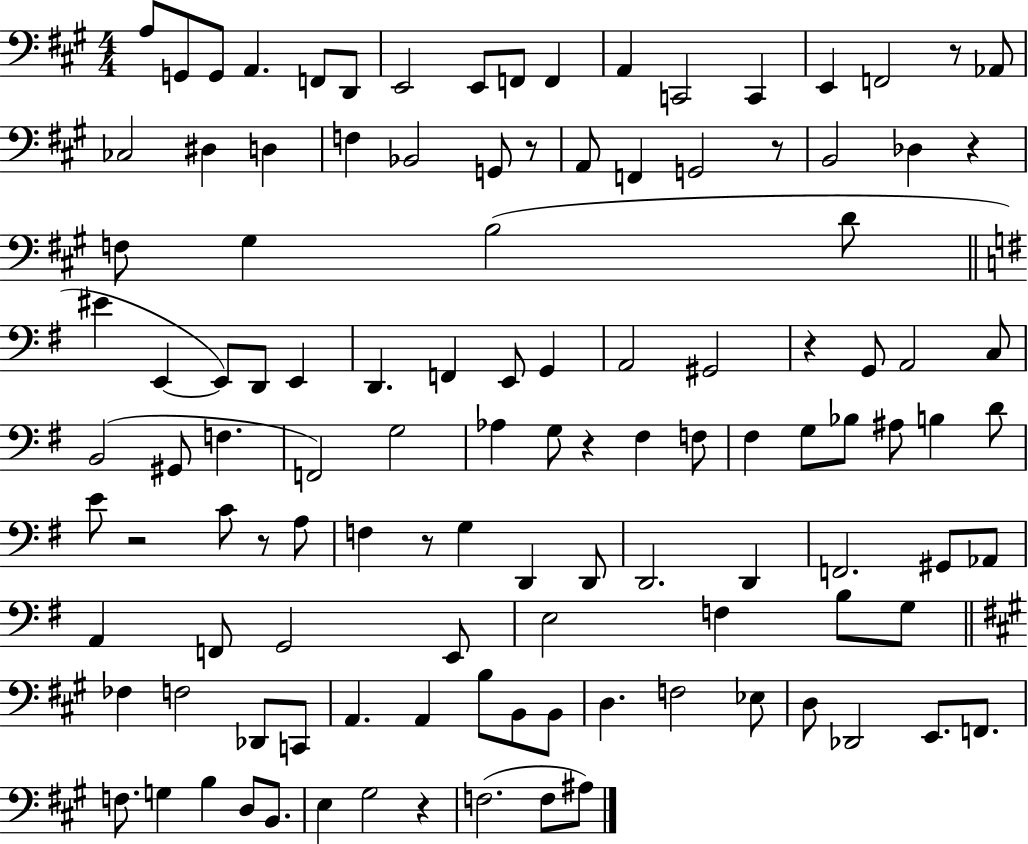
A3/e G2/e G2/e A2/q. F2/e D2/e E2/h E2/e F2/e F2/q A2/q C2/h C2/q E2/q F2/h R/e Ab2/e Cb3/h D#3/q D3/q F3/q Bb2/h G2/e R/e A2/e F2/q G2/h R/e B2/h Db3/q R/q F3/e G#3/q B3/h D4/e E#4/q E2/q E2/e D2/e E2/q D2/q. F2/q E2/e G2/q A2/h G#2/h R/q G2/e A2/h C3/e B2/h G#2/e F3/q. F2/h G3/h Ab3/q G3/e R/q F#3/q F3/e F#3/q G3/e Bb3/e A#3/e B3/q D4/e E4/e R/h C4/e R/e A3/e F3/q R/e G3/q D2/q D2/e D2/h. D2/q F2/h. G#2/e Ab2/e A2/q F2/e G2/h E2/e E3/h F3/q B3/e G3/e Fb3/q F3/h Db2/e C2/e A2/q. A2/q B3/e B2/e B2/e D3/q. F3/h Eb3/e D3/e Db2/h E2/e. F2/e. F3/e. G3/q B3/q D3/e B2/e. E3/q G#3/h R/q F3/h. F3/e A#3/e